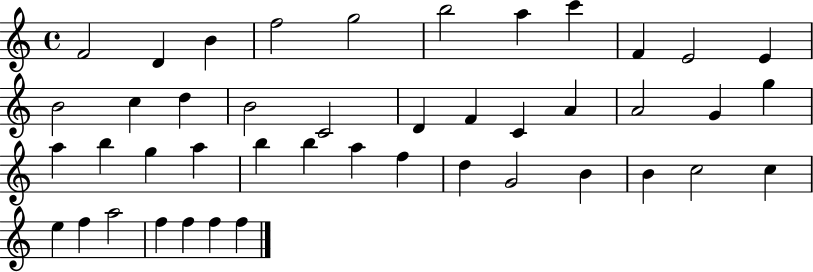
X:1
T:
M:C
L:1/8
K:C
F4 D2 B2 | f4 g4 | b4 a2 c'2 | F2 E4 E2 |
B4 c2 d2 | B4 C4 | D2 F2 C2 A2 | A4 G2 g2 |
a2 b2 g2 a2 | b2 b2 a2 f2 | d2 G4 B2 | B2 c4 c2 |
e2 f2 a4 | f2 f2 f2 f2 |]